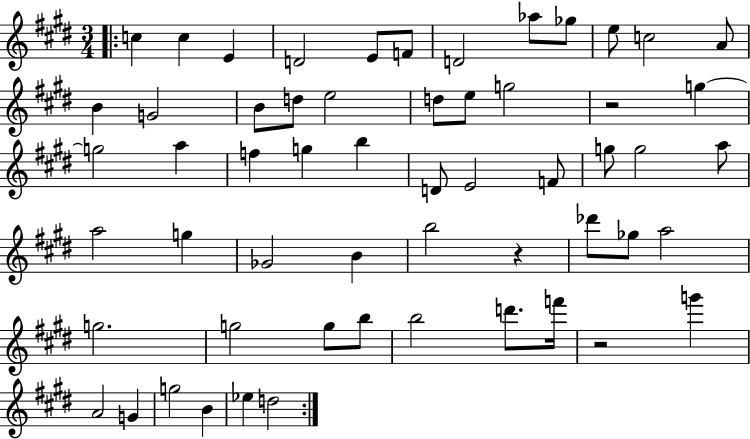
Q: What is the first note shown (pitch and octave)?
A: C5